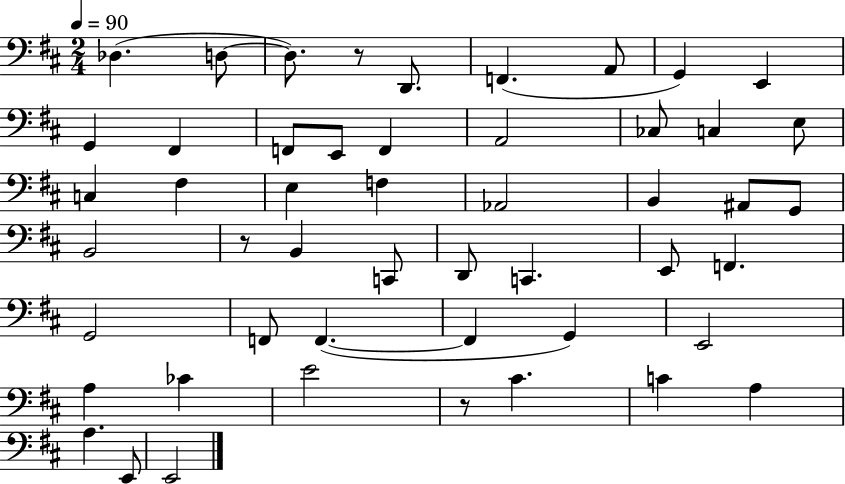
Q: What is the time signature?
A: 2/4